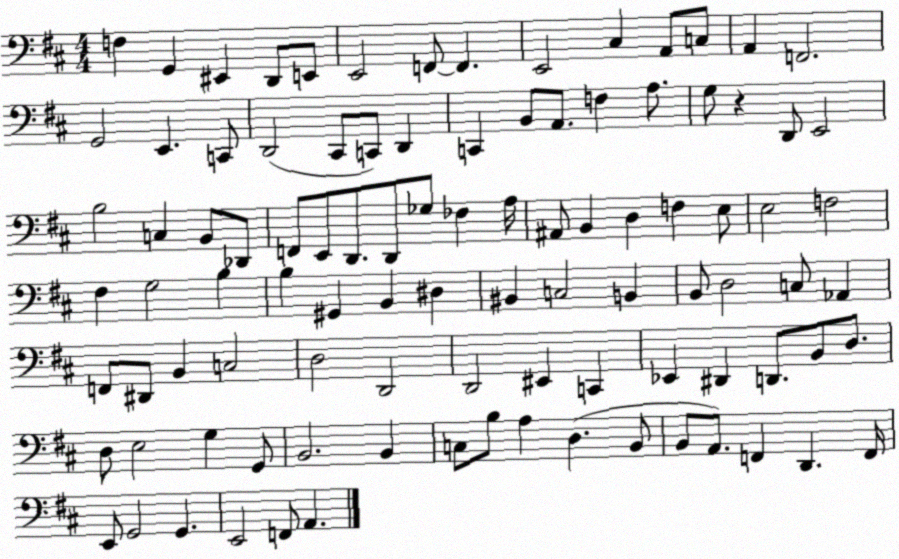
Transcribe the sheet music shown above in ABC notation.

X:1
T:
M:4/4
L:1/8
K:D clef=bass
=F,2 G,,2 ^E,,2 D,, =E,, | E,,4 =F,,- =F,,3 | E,,4 C,2 A,, =C, | A,,2 =F,,6 |
G,,4 E,,3 =C,, | (D,,4 C,, =C,,) D,,2 | =C,,2 B,, A,,3/2 =F,2 A,3/2 | G, z2 D,, E,,4 |
B,4 =C,2 B,, _D,, | =F,, E,, D,,3/2 D,, _G, _F,2 A,/2 | ^A,, B,,2 D,2 =F,2 E, | E,4 =F,4 |
F,2 G,4 B,2 | B,2 ^G,,2 B,,2 ^D,2 | ^B,,2 =C,4 =B,,2 | B,, D,4 =C, _A,,2 |
=F,, ^D,, B,,2 =C,4 | D,4 D,,4 | D,,4 ^E,,2 =C,,2 | _E,,2 ^D,,2 =D,,3/2 B,, =D,3/2 |
D, E,4 G,2 G,, | B,,6 B,,2 | =C, B, A,2 (D,3 B,, | B,, A,,3/2) =F,,2 D,,3 =F,,/2 |
E,, G,,4 G,,3 | E,,4 =F,, A,,3 |]